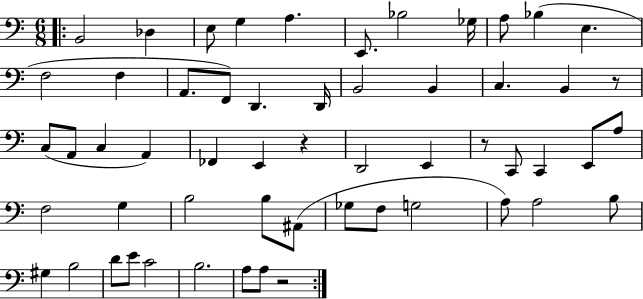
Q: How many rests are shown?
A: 4